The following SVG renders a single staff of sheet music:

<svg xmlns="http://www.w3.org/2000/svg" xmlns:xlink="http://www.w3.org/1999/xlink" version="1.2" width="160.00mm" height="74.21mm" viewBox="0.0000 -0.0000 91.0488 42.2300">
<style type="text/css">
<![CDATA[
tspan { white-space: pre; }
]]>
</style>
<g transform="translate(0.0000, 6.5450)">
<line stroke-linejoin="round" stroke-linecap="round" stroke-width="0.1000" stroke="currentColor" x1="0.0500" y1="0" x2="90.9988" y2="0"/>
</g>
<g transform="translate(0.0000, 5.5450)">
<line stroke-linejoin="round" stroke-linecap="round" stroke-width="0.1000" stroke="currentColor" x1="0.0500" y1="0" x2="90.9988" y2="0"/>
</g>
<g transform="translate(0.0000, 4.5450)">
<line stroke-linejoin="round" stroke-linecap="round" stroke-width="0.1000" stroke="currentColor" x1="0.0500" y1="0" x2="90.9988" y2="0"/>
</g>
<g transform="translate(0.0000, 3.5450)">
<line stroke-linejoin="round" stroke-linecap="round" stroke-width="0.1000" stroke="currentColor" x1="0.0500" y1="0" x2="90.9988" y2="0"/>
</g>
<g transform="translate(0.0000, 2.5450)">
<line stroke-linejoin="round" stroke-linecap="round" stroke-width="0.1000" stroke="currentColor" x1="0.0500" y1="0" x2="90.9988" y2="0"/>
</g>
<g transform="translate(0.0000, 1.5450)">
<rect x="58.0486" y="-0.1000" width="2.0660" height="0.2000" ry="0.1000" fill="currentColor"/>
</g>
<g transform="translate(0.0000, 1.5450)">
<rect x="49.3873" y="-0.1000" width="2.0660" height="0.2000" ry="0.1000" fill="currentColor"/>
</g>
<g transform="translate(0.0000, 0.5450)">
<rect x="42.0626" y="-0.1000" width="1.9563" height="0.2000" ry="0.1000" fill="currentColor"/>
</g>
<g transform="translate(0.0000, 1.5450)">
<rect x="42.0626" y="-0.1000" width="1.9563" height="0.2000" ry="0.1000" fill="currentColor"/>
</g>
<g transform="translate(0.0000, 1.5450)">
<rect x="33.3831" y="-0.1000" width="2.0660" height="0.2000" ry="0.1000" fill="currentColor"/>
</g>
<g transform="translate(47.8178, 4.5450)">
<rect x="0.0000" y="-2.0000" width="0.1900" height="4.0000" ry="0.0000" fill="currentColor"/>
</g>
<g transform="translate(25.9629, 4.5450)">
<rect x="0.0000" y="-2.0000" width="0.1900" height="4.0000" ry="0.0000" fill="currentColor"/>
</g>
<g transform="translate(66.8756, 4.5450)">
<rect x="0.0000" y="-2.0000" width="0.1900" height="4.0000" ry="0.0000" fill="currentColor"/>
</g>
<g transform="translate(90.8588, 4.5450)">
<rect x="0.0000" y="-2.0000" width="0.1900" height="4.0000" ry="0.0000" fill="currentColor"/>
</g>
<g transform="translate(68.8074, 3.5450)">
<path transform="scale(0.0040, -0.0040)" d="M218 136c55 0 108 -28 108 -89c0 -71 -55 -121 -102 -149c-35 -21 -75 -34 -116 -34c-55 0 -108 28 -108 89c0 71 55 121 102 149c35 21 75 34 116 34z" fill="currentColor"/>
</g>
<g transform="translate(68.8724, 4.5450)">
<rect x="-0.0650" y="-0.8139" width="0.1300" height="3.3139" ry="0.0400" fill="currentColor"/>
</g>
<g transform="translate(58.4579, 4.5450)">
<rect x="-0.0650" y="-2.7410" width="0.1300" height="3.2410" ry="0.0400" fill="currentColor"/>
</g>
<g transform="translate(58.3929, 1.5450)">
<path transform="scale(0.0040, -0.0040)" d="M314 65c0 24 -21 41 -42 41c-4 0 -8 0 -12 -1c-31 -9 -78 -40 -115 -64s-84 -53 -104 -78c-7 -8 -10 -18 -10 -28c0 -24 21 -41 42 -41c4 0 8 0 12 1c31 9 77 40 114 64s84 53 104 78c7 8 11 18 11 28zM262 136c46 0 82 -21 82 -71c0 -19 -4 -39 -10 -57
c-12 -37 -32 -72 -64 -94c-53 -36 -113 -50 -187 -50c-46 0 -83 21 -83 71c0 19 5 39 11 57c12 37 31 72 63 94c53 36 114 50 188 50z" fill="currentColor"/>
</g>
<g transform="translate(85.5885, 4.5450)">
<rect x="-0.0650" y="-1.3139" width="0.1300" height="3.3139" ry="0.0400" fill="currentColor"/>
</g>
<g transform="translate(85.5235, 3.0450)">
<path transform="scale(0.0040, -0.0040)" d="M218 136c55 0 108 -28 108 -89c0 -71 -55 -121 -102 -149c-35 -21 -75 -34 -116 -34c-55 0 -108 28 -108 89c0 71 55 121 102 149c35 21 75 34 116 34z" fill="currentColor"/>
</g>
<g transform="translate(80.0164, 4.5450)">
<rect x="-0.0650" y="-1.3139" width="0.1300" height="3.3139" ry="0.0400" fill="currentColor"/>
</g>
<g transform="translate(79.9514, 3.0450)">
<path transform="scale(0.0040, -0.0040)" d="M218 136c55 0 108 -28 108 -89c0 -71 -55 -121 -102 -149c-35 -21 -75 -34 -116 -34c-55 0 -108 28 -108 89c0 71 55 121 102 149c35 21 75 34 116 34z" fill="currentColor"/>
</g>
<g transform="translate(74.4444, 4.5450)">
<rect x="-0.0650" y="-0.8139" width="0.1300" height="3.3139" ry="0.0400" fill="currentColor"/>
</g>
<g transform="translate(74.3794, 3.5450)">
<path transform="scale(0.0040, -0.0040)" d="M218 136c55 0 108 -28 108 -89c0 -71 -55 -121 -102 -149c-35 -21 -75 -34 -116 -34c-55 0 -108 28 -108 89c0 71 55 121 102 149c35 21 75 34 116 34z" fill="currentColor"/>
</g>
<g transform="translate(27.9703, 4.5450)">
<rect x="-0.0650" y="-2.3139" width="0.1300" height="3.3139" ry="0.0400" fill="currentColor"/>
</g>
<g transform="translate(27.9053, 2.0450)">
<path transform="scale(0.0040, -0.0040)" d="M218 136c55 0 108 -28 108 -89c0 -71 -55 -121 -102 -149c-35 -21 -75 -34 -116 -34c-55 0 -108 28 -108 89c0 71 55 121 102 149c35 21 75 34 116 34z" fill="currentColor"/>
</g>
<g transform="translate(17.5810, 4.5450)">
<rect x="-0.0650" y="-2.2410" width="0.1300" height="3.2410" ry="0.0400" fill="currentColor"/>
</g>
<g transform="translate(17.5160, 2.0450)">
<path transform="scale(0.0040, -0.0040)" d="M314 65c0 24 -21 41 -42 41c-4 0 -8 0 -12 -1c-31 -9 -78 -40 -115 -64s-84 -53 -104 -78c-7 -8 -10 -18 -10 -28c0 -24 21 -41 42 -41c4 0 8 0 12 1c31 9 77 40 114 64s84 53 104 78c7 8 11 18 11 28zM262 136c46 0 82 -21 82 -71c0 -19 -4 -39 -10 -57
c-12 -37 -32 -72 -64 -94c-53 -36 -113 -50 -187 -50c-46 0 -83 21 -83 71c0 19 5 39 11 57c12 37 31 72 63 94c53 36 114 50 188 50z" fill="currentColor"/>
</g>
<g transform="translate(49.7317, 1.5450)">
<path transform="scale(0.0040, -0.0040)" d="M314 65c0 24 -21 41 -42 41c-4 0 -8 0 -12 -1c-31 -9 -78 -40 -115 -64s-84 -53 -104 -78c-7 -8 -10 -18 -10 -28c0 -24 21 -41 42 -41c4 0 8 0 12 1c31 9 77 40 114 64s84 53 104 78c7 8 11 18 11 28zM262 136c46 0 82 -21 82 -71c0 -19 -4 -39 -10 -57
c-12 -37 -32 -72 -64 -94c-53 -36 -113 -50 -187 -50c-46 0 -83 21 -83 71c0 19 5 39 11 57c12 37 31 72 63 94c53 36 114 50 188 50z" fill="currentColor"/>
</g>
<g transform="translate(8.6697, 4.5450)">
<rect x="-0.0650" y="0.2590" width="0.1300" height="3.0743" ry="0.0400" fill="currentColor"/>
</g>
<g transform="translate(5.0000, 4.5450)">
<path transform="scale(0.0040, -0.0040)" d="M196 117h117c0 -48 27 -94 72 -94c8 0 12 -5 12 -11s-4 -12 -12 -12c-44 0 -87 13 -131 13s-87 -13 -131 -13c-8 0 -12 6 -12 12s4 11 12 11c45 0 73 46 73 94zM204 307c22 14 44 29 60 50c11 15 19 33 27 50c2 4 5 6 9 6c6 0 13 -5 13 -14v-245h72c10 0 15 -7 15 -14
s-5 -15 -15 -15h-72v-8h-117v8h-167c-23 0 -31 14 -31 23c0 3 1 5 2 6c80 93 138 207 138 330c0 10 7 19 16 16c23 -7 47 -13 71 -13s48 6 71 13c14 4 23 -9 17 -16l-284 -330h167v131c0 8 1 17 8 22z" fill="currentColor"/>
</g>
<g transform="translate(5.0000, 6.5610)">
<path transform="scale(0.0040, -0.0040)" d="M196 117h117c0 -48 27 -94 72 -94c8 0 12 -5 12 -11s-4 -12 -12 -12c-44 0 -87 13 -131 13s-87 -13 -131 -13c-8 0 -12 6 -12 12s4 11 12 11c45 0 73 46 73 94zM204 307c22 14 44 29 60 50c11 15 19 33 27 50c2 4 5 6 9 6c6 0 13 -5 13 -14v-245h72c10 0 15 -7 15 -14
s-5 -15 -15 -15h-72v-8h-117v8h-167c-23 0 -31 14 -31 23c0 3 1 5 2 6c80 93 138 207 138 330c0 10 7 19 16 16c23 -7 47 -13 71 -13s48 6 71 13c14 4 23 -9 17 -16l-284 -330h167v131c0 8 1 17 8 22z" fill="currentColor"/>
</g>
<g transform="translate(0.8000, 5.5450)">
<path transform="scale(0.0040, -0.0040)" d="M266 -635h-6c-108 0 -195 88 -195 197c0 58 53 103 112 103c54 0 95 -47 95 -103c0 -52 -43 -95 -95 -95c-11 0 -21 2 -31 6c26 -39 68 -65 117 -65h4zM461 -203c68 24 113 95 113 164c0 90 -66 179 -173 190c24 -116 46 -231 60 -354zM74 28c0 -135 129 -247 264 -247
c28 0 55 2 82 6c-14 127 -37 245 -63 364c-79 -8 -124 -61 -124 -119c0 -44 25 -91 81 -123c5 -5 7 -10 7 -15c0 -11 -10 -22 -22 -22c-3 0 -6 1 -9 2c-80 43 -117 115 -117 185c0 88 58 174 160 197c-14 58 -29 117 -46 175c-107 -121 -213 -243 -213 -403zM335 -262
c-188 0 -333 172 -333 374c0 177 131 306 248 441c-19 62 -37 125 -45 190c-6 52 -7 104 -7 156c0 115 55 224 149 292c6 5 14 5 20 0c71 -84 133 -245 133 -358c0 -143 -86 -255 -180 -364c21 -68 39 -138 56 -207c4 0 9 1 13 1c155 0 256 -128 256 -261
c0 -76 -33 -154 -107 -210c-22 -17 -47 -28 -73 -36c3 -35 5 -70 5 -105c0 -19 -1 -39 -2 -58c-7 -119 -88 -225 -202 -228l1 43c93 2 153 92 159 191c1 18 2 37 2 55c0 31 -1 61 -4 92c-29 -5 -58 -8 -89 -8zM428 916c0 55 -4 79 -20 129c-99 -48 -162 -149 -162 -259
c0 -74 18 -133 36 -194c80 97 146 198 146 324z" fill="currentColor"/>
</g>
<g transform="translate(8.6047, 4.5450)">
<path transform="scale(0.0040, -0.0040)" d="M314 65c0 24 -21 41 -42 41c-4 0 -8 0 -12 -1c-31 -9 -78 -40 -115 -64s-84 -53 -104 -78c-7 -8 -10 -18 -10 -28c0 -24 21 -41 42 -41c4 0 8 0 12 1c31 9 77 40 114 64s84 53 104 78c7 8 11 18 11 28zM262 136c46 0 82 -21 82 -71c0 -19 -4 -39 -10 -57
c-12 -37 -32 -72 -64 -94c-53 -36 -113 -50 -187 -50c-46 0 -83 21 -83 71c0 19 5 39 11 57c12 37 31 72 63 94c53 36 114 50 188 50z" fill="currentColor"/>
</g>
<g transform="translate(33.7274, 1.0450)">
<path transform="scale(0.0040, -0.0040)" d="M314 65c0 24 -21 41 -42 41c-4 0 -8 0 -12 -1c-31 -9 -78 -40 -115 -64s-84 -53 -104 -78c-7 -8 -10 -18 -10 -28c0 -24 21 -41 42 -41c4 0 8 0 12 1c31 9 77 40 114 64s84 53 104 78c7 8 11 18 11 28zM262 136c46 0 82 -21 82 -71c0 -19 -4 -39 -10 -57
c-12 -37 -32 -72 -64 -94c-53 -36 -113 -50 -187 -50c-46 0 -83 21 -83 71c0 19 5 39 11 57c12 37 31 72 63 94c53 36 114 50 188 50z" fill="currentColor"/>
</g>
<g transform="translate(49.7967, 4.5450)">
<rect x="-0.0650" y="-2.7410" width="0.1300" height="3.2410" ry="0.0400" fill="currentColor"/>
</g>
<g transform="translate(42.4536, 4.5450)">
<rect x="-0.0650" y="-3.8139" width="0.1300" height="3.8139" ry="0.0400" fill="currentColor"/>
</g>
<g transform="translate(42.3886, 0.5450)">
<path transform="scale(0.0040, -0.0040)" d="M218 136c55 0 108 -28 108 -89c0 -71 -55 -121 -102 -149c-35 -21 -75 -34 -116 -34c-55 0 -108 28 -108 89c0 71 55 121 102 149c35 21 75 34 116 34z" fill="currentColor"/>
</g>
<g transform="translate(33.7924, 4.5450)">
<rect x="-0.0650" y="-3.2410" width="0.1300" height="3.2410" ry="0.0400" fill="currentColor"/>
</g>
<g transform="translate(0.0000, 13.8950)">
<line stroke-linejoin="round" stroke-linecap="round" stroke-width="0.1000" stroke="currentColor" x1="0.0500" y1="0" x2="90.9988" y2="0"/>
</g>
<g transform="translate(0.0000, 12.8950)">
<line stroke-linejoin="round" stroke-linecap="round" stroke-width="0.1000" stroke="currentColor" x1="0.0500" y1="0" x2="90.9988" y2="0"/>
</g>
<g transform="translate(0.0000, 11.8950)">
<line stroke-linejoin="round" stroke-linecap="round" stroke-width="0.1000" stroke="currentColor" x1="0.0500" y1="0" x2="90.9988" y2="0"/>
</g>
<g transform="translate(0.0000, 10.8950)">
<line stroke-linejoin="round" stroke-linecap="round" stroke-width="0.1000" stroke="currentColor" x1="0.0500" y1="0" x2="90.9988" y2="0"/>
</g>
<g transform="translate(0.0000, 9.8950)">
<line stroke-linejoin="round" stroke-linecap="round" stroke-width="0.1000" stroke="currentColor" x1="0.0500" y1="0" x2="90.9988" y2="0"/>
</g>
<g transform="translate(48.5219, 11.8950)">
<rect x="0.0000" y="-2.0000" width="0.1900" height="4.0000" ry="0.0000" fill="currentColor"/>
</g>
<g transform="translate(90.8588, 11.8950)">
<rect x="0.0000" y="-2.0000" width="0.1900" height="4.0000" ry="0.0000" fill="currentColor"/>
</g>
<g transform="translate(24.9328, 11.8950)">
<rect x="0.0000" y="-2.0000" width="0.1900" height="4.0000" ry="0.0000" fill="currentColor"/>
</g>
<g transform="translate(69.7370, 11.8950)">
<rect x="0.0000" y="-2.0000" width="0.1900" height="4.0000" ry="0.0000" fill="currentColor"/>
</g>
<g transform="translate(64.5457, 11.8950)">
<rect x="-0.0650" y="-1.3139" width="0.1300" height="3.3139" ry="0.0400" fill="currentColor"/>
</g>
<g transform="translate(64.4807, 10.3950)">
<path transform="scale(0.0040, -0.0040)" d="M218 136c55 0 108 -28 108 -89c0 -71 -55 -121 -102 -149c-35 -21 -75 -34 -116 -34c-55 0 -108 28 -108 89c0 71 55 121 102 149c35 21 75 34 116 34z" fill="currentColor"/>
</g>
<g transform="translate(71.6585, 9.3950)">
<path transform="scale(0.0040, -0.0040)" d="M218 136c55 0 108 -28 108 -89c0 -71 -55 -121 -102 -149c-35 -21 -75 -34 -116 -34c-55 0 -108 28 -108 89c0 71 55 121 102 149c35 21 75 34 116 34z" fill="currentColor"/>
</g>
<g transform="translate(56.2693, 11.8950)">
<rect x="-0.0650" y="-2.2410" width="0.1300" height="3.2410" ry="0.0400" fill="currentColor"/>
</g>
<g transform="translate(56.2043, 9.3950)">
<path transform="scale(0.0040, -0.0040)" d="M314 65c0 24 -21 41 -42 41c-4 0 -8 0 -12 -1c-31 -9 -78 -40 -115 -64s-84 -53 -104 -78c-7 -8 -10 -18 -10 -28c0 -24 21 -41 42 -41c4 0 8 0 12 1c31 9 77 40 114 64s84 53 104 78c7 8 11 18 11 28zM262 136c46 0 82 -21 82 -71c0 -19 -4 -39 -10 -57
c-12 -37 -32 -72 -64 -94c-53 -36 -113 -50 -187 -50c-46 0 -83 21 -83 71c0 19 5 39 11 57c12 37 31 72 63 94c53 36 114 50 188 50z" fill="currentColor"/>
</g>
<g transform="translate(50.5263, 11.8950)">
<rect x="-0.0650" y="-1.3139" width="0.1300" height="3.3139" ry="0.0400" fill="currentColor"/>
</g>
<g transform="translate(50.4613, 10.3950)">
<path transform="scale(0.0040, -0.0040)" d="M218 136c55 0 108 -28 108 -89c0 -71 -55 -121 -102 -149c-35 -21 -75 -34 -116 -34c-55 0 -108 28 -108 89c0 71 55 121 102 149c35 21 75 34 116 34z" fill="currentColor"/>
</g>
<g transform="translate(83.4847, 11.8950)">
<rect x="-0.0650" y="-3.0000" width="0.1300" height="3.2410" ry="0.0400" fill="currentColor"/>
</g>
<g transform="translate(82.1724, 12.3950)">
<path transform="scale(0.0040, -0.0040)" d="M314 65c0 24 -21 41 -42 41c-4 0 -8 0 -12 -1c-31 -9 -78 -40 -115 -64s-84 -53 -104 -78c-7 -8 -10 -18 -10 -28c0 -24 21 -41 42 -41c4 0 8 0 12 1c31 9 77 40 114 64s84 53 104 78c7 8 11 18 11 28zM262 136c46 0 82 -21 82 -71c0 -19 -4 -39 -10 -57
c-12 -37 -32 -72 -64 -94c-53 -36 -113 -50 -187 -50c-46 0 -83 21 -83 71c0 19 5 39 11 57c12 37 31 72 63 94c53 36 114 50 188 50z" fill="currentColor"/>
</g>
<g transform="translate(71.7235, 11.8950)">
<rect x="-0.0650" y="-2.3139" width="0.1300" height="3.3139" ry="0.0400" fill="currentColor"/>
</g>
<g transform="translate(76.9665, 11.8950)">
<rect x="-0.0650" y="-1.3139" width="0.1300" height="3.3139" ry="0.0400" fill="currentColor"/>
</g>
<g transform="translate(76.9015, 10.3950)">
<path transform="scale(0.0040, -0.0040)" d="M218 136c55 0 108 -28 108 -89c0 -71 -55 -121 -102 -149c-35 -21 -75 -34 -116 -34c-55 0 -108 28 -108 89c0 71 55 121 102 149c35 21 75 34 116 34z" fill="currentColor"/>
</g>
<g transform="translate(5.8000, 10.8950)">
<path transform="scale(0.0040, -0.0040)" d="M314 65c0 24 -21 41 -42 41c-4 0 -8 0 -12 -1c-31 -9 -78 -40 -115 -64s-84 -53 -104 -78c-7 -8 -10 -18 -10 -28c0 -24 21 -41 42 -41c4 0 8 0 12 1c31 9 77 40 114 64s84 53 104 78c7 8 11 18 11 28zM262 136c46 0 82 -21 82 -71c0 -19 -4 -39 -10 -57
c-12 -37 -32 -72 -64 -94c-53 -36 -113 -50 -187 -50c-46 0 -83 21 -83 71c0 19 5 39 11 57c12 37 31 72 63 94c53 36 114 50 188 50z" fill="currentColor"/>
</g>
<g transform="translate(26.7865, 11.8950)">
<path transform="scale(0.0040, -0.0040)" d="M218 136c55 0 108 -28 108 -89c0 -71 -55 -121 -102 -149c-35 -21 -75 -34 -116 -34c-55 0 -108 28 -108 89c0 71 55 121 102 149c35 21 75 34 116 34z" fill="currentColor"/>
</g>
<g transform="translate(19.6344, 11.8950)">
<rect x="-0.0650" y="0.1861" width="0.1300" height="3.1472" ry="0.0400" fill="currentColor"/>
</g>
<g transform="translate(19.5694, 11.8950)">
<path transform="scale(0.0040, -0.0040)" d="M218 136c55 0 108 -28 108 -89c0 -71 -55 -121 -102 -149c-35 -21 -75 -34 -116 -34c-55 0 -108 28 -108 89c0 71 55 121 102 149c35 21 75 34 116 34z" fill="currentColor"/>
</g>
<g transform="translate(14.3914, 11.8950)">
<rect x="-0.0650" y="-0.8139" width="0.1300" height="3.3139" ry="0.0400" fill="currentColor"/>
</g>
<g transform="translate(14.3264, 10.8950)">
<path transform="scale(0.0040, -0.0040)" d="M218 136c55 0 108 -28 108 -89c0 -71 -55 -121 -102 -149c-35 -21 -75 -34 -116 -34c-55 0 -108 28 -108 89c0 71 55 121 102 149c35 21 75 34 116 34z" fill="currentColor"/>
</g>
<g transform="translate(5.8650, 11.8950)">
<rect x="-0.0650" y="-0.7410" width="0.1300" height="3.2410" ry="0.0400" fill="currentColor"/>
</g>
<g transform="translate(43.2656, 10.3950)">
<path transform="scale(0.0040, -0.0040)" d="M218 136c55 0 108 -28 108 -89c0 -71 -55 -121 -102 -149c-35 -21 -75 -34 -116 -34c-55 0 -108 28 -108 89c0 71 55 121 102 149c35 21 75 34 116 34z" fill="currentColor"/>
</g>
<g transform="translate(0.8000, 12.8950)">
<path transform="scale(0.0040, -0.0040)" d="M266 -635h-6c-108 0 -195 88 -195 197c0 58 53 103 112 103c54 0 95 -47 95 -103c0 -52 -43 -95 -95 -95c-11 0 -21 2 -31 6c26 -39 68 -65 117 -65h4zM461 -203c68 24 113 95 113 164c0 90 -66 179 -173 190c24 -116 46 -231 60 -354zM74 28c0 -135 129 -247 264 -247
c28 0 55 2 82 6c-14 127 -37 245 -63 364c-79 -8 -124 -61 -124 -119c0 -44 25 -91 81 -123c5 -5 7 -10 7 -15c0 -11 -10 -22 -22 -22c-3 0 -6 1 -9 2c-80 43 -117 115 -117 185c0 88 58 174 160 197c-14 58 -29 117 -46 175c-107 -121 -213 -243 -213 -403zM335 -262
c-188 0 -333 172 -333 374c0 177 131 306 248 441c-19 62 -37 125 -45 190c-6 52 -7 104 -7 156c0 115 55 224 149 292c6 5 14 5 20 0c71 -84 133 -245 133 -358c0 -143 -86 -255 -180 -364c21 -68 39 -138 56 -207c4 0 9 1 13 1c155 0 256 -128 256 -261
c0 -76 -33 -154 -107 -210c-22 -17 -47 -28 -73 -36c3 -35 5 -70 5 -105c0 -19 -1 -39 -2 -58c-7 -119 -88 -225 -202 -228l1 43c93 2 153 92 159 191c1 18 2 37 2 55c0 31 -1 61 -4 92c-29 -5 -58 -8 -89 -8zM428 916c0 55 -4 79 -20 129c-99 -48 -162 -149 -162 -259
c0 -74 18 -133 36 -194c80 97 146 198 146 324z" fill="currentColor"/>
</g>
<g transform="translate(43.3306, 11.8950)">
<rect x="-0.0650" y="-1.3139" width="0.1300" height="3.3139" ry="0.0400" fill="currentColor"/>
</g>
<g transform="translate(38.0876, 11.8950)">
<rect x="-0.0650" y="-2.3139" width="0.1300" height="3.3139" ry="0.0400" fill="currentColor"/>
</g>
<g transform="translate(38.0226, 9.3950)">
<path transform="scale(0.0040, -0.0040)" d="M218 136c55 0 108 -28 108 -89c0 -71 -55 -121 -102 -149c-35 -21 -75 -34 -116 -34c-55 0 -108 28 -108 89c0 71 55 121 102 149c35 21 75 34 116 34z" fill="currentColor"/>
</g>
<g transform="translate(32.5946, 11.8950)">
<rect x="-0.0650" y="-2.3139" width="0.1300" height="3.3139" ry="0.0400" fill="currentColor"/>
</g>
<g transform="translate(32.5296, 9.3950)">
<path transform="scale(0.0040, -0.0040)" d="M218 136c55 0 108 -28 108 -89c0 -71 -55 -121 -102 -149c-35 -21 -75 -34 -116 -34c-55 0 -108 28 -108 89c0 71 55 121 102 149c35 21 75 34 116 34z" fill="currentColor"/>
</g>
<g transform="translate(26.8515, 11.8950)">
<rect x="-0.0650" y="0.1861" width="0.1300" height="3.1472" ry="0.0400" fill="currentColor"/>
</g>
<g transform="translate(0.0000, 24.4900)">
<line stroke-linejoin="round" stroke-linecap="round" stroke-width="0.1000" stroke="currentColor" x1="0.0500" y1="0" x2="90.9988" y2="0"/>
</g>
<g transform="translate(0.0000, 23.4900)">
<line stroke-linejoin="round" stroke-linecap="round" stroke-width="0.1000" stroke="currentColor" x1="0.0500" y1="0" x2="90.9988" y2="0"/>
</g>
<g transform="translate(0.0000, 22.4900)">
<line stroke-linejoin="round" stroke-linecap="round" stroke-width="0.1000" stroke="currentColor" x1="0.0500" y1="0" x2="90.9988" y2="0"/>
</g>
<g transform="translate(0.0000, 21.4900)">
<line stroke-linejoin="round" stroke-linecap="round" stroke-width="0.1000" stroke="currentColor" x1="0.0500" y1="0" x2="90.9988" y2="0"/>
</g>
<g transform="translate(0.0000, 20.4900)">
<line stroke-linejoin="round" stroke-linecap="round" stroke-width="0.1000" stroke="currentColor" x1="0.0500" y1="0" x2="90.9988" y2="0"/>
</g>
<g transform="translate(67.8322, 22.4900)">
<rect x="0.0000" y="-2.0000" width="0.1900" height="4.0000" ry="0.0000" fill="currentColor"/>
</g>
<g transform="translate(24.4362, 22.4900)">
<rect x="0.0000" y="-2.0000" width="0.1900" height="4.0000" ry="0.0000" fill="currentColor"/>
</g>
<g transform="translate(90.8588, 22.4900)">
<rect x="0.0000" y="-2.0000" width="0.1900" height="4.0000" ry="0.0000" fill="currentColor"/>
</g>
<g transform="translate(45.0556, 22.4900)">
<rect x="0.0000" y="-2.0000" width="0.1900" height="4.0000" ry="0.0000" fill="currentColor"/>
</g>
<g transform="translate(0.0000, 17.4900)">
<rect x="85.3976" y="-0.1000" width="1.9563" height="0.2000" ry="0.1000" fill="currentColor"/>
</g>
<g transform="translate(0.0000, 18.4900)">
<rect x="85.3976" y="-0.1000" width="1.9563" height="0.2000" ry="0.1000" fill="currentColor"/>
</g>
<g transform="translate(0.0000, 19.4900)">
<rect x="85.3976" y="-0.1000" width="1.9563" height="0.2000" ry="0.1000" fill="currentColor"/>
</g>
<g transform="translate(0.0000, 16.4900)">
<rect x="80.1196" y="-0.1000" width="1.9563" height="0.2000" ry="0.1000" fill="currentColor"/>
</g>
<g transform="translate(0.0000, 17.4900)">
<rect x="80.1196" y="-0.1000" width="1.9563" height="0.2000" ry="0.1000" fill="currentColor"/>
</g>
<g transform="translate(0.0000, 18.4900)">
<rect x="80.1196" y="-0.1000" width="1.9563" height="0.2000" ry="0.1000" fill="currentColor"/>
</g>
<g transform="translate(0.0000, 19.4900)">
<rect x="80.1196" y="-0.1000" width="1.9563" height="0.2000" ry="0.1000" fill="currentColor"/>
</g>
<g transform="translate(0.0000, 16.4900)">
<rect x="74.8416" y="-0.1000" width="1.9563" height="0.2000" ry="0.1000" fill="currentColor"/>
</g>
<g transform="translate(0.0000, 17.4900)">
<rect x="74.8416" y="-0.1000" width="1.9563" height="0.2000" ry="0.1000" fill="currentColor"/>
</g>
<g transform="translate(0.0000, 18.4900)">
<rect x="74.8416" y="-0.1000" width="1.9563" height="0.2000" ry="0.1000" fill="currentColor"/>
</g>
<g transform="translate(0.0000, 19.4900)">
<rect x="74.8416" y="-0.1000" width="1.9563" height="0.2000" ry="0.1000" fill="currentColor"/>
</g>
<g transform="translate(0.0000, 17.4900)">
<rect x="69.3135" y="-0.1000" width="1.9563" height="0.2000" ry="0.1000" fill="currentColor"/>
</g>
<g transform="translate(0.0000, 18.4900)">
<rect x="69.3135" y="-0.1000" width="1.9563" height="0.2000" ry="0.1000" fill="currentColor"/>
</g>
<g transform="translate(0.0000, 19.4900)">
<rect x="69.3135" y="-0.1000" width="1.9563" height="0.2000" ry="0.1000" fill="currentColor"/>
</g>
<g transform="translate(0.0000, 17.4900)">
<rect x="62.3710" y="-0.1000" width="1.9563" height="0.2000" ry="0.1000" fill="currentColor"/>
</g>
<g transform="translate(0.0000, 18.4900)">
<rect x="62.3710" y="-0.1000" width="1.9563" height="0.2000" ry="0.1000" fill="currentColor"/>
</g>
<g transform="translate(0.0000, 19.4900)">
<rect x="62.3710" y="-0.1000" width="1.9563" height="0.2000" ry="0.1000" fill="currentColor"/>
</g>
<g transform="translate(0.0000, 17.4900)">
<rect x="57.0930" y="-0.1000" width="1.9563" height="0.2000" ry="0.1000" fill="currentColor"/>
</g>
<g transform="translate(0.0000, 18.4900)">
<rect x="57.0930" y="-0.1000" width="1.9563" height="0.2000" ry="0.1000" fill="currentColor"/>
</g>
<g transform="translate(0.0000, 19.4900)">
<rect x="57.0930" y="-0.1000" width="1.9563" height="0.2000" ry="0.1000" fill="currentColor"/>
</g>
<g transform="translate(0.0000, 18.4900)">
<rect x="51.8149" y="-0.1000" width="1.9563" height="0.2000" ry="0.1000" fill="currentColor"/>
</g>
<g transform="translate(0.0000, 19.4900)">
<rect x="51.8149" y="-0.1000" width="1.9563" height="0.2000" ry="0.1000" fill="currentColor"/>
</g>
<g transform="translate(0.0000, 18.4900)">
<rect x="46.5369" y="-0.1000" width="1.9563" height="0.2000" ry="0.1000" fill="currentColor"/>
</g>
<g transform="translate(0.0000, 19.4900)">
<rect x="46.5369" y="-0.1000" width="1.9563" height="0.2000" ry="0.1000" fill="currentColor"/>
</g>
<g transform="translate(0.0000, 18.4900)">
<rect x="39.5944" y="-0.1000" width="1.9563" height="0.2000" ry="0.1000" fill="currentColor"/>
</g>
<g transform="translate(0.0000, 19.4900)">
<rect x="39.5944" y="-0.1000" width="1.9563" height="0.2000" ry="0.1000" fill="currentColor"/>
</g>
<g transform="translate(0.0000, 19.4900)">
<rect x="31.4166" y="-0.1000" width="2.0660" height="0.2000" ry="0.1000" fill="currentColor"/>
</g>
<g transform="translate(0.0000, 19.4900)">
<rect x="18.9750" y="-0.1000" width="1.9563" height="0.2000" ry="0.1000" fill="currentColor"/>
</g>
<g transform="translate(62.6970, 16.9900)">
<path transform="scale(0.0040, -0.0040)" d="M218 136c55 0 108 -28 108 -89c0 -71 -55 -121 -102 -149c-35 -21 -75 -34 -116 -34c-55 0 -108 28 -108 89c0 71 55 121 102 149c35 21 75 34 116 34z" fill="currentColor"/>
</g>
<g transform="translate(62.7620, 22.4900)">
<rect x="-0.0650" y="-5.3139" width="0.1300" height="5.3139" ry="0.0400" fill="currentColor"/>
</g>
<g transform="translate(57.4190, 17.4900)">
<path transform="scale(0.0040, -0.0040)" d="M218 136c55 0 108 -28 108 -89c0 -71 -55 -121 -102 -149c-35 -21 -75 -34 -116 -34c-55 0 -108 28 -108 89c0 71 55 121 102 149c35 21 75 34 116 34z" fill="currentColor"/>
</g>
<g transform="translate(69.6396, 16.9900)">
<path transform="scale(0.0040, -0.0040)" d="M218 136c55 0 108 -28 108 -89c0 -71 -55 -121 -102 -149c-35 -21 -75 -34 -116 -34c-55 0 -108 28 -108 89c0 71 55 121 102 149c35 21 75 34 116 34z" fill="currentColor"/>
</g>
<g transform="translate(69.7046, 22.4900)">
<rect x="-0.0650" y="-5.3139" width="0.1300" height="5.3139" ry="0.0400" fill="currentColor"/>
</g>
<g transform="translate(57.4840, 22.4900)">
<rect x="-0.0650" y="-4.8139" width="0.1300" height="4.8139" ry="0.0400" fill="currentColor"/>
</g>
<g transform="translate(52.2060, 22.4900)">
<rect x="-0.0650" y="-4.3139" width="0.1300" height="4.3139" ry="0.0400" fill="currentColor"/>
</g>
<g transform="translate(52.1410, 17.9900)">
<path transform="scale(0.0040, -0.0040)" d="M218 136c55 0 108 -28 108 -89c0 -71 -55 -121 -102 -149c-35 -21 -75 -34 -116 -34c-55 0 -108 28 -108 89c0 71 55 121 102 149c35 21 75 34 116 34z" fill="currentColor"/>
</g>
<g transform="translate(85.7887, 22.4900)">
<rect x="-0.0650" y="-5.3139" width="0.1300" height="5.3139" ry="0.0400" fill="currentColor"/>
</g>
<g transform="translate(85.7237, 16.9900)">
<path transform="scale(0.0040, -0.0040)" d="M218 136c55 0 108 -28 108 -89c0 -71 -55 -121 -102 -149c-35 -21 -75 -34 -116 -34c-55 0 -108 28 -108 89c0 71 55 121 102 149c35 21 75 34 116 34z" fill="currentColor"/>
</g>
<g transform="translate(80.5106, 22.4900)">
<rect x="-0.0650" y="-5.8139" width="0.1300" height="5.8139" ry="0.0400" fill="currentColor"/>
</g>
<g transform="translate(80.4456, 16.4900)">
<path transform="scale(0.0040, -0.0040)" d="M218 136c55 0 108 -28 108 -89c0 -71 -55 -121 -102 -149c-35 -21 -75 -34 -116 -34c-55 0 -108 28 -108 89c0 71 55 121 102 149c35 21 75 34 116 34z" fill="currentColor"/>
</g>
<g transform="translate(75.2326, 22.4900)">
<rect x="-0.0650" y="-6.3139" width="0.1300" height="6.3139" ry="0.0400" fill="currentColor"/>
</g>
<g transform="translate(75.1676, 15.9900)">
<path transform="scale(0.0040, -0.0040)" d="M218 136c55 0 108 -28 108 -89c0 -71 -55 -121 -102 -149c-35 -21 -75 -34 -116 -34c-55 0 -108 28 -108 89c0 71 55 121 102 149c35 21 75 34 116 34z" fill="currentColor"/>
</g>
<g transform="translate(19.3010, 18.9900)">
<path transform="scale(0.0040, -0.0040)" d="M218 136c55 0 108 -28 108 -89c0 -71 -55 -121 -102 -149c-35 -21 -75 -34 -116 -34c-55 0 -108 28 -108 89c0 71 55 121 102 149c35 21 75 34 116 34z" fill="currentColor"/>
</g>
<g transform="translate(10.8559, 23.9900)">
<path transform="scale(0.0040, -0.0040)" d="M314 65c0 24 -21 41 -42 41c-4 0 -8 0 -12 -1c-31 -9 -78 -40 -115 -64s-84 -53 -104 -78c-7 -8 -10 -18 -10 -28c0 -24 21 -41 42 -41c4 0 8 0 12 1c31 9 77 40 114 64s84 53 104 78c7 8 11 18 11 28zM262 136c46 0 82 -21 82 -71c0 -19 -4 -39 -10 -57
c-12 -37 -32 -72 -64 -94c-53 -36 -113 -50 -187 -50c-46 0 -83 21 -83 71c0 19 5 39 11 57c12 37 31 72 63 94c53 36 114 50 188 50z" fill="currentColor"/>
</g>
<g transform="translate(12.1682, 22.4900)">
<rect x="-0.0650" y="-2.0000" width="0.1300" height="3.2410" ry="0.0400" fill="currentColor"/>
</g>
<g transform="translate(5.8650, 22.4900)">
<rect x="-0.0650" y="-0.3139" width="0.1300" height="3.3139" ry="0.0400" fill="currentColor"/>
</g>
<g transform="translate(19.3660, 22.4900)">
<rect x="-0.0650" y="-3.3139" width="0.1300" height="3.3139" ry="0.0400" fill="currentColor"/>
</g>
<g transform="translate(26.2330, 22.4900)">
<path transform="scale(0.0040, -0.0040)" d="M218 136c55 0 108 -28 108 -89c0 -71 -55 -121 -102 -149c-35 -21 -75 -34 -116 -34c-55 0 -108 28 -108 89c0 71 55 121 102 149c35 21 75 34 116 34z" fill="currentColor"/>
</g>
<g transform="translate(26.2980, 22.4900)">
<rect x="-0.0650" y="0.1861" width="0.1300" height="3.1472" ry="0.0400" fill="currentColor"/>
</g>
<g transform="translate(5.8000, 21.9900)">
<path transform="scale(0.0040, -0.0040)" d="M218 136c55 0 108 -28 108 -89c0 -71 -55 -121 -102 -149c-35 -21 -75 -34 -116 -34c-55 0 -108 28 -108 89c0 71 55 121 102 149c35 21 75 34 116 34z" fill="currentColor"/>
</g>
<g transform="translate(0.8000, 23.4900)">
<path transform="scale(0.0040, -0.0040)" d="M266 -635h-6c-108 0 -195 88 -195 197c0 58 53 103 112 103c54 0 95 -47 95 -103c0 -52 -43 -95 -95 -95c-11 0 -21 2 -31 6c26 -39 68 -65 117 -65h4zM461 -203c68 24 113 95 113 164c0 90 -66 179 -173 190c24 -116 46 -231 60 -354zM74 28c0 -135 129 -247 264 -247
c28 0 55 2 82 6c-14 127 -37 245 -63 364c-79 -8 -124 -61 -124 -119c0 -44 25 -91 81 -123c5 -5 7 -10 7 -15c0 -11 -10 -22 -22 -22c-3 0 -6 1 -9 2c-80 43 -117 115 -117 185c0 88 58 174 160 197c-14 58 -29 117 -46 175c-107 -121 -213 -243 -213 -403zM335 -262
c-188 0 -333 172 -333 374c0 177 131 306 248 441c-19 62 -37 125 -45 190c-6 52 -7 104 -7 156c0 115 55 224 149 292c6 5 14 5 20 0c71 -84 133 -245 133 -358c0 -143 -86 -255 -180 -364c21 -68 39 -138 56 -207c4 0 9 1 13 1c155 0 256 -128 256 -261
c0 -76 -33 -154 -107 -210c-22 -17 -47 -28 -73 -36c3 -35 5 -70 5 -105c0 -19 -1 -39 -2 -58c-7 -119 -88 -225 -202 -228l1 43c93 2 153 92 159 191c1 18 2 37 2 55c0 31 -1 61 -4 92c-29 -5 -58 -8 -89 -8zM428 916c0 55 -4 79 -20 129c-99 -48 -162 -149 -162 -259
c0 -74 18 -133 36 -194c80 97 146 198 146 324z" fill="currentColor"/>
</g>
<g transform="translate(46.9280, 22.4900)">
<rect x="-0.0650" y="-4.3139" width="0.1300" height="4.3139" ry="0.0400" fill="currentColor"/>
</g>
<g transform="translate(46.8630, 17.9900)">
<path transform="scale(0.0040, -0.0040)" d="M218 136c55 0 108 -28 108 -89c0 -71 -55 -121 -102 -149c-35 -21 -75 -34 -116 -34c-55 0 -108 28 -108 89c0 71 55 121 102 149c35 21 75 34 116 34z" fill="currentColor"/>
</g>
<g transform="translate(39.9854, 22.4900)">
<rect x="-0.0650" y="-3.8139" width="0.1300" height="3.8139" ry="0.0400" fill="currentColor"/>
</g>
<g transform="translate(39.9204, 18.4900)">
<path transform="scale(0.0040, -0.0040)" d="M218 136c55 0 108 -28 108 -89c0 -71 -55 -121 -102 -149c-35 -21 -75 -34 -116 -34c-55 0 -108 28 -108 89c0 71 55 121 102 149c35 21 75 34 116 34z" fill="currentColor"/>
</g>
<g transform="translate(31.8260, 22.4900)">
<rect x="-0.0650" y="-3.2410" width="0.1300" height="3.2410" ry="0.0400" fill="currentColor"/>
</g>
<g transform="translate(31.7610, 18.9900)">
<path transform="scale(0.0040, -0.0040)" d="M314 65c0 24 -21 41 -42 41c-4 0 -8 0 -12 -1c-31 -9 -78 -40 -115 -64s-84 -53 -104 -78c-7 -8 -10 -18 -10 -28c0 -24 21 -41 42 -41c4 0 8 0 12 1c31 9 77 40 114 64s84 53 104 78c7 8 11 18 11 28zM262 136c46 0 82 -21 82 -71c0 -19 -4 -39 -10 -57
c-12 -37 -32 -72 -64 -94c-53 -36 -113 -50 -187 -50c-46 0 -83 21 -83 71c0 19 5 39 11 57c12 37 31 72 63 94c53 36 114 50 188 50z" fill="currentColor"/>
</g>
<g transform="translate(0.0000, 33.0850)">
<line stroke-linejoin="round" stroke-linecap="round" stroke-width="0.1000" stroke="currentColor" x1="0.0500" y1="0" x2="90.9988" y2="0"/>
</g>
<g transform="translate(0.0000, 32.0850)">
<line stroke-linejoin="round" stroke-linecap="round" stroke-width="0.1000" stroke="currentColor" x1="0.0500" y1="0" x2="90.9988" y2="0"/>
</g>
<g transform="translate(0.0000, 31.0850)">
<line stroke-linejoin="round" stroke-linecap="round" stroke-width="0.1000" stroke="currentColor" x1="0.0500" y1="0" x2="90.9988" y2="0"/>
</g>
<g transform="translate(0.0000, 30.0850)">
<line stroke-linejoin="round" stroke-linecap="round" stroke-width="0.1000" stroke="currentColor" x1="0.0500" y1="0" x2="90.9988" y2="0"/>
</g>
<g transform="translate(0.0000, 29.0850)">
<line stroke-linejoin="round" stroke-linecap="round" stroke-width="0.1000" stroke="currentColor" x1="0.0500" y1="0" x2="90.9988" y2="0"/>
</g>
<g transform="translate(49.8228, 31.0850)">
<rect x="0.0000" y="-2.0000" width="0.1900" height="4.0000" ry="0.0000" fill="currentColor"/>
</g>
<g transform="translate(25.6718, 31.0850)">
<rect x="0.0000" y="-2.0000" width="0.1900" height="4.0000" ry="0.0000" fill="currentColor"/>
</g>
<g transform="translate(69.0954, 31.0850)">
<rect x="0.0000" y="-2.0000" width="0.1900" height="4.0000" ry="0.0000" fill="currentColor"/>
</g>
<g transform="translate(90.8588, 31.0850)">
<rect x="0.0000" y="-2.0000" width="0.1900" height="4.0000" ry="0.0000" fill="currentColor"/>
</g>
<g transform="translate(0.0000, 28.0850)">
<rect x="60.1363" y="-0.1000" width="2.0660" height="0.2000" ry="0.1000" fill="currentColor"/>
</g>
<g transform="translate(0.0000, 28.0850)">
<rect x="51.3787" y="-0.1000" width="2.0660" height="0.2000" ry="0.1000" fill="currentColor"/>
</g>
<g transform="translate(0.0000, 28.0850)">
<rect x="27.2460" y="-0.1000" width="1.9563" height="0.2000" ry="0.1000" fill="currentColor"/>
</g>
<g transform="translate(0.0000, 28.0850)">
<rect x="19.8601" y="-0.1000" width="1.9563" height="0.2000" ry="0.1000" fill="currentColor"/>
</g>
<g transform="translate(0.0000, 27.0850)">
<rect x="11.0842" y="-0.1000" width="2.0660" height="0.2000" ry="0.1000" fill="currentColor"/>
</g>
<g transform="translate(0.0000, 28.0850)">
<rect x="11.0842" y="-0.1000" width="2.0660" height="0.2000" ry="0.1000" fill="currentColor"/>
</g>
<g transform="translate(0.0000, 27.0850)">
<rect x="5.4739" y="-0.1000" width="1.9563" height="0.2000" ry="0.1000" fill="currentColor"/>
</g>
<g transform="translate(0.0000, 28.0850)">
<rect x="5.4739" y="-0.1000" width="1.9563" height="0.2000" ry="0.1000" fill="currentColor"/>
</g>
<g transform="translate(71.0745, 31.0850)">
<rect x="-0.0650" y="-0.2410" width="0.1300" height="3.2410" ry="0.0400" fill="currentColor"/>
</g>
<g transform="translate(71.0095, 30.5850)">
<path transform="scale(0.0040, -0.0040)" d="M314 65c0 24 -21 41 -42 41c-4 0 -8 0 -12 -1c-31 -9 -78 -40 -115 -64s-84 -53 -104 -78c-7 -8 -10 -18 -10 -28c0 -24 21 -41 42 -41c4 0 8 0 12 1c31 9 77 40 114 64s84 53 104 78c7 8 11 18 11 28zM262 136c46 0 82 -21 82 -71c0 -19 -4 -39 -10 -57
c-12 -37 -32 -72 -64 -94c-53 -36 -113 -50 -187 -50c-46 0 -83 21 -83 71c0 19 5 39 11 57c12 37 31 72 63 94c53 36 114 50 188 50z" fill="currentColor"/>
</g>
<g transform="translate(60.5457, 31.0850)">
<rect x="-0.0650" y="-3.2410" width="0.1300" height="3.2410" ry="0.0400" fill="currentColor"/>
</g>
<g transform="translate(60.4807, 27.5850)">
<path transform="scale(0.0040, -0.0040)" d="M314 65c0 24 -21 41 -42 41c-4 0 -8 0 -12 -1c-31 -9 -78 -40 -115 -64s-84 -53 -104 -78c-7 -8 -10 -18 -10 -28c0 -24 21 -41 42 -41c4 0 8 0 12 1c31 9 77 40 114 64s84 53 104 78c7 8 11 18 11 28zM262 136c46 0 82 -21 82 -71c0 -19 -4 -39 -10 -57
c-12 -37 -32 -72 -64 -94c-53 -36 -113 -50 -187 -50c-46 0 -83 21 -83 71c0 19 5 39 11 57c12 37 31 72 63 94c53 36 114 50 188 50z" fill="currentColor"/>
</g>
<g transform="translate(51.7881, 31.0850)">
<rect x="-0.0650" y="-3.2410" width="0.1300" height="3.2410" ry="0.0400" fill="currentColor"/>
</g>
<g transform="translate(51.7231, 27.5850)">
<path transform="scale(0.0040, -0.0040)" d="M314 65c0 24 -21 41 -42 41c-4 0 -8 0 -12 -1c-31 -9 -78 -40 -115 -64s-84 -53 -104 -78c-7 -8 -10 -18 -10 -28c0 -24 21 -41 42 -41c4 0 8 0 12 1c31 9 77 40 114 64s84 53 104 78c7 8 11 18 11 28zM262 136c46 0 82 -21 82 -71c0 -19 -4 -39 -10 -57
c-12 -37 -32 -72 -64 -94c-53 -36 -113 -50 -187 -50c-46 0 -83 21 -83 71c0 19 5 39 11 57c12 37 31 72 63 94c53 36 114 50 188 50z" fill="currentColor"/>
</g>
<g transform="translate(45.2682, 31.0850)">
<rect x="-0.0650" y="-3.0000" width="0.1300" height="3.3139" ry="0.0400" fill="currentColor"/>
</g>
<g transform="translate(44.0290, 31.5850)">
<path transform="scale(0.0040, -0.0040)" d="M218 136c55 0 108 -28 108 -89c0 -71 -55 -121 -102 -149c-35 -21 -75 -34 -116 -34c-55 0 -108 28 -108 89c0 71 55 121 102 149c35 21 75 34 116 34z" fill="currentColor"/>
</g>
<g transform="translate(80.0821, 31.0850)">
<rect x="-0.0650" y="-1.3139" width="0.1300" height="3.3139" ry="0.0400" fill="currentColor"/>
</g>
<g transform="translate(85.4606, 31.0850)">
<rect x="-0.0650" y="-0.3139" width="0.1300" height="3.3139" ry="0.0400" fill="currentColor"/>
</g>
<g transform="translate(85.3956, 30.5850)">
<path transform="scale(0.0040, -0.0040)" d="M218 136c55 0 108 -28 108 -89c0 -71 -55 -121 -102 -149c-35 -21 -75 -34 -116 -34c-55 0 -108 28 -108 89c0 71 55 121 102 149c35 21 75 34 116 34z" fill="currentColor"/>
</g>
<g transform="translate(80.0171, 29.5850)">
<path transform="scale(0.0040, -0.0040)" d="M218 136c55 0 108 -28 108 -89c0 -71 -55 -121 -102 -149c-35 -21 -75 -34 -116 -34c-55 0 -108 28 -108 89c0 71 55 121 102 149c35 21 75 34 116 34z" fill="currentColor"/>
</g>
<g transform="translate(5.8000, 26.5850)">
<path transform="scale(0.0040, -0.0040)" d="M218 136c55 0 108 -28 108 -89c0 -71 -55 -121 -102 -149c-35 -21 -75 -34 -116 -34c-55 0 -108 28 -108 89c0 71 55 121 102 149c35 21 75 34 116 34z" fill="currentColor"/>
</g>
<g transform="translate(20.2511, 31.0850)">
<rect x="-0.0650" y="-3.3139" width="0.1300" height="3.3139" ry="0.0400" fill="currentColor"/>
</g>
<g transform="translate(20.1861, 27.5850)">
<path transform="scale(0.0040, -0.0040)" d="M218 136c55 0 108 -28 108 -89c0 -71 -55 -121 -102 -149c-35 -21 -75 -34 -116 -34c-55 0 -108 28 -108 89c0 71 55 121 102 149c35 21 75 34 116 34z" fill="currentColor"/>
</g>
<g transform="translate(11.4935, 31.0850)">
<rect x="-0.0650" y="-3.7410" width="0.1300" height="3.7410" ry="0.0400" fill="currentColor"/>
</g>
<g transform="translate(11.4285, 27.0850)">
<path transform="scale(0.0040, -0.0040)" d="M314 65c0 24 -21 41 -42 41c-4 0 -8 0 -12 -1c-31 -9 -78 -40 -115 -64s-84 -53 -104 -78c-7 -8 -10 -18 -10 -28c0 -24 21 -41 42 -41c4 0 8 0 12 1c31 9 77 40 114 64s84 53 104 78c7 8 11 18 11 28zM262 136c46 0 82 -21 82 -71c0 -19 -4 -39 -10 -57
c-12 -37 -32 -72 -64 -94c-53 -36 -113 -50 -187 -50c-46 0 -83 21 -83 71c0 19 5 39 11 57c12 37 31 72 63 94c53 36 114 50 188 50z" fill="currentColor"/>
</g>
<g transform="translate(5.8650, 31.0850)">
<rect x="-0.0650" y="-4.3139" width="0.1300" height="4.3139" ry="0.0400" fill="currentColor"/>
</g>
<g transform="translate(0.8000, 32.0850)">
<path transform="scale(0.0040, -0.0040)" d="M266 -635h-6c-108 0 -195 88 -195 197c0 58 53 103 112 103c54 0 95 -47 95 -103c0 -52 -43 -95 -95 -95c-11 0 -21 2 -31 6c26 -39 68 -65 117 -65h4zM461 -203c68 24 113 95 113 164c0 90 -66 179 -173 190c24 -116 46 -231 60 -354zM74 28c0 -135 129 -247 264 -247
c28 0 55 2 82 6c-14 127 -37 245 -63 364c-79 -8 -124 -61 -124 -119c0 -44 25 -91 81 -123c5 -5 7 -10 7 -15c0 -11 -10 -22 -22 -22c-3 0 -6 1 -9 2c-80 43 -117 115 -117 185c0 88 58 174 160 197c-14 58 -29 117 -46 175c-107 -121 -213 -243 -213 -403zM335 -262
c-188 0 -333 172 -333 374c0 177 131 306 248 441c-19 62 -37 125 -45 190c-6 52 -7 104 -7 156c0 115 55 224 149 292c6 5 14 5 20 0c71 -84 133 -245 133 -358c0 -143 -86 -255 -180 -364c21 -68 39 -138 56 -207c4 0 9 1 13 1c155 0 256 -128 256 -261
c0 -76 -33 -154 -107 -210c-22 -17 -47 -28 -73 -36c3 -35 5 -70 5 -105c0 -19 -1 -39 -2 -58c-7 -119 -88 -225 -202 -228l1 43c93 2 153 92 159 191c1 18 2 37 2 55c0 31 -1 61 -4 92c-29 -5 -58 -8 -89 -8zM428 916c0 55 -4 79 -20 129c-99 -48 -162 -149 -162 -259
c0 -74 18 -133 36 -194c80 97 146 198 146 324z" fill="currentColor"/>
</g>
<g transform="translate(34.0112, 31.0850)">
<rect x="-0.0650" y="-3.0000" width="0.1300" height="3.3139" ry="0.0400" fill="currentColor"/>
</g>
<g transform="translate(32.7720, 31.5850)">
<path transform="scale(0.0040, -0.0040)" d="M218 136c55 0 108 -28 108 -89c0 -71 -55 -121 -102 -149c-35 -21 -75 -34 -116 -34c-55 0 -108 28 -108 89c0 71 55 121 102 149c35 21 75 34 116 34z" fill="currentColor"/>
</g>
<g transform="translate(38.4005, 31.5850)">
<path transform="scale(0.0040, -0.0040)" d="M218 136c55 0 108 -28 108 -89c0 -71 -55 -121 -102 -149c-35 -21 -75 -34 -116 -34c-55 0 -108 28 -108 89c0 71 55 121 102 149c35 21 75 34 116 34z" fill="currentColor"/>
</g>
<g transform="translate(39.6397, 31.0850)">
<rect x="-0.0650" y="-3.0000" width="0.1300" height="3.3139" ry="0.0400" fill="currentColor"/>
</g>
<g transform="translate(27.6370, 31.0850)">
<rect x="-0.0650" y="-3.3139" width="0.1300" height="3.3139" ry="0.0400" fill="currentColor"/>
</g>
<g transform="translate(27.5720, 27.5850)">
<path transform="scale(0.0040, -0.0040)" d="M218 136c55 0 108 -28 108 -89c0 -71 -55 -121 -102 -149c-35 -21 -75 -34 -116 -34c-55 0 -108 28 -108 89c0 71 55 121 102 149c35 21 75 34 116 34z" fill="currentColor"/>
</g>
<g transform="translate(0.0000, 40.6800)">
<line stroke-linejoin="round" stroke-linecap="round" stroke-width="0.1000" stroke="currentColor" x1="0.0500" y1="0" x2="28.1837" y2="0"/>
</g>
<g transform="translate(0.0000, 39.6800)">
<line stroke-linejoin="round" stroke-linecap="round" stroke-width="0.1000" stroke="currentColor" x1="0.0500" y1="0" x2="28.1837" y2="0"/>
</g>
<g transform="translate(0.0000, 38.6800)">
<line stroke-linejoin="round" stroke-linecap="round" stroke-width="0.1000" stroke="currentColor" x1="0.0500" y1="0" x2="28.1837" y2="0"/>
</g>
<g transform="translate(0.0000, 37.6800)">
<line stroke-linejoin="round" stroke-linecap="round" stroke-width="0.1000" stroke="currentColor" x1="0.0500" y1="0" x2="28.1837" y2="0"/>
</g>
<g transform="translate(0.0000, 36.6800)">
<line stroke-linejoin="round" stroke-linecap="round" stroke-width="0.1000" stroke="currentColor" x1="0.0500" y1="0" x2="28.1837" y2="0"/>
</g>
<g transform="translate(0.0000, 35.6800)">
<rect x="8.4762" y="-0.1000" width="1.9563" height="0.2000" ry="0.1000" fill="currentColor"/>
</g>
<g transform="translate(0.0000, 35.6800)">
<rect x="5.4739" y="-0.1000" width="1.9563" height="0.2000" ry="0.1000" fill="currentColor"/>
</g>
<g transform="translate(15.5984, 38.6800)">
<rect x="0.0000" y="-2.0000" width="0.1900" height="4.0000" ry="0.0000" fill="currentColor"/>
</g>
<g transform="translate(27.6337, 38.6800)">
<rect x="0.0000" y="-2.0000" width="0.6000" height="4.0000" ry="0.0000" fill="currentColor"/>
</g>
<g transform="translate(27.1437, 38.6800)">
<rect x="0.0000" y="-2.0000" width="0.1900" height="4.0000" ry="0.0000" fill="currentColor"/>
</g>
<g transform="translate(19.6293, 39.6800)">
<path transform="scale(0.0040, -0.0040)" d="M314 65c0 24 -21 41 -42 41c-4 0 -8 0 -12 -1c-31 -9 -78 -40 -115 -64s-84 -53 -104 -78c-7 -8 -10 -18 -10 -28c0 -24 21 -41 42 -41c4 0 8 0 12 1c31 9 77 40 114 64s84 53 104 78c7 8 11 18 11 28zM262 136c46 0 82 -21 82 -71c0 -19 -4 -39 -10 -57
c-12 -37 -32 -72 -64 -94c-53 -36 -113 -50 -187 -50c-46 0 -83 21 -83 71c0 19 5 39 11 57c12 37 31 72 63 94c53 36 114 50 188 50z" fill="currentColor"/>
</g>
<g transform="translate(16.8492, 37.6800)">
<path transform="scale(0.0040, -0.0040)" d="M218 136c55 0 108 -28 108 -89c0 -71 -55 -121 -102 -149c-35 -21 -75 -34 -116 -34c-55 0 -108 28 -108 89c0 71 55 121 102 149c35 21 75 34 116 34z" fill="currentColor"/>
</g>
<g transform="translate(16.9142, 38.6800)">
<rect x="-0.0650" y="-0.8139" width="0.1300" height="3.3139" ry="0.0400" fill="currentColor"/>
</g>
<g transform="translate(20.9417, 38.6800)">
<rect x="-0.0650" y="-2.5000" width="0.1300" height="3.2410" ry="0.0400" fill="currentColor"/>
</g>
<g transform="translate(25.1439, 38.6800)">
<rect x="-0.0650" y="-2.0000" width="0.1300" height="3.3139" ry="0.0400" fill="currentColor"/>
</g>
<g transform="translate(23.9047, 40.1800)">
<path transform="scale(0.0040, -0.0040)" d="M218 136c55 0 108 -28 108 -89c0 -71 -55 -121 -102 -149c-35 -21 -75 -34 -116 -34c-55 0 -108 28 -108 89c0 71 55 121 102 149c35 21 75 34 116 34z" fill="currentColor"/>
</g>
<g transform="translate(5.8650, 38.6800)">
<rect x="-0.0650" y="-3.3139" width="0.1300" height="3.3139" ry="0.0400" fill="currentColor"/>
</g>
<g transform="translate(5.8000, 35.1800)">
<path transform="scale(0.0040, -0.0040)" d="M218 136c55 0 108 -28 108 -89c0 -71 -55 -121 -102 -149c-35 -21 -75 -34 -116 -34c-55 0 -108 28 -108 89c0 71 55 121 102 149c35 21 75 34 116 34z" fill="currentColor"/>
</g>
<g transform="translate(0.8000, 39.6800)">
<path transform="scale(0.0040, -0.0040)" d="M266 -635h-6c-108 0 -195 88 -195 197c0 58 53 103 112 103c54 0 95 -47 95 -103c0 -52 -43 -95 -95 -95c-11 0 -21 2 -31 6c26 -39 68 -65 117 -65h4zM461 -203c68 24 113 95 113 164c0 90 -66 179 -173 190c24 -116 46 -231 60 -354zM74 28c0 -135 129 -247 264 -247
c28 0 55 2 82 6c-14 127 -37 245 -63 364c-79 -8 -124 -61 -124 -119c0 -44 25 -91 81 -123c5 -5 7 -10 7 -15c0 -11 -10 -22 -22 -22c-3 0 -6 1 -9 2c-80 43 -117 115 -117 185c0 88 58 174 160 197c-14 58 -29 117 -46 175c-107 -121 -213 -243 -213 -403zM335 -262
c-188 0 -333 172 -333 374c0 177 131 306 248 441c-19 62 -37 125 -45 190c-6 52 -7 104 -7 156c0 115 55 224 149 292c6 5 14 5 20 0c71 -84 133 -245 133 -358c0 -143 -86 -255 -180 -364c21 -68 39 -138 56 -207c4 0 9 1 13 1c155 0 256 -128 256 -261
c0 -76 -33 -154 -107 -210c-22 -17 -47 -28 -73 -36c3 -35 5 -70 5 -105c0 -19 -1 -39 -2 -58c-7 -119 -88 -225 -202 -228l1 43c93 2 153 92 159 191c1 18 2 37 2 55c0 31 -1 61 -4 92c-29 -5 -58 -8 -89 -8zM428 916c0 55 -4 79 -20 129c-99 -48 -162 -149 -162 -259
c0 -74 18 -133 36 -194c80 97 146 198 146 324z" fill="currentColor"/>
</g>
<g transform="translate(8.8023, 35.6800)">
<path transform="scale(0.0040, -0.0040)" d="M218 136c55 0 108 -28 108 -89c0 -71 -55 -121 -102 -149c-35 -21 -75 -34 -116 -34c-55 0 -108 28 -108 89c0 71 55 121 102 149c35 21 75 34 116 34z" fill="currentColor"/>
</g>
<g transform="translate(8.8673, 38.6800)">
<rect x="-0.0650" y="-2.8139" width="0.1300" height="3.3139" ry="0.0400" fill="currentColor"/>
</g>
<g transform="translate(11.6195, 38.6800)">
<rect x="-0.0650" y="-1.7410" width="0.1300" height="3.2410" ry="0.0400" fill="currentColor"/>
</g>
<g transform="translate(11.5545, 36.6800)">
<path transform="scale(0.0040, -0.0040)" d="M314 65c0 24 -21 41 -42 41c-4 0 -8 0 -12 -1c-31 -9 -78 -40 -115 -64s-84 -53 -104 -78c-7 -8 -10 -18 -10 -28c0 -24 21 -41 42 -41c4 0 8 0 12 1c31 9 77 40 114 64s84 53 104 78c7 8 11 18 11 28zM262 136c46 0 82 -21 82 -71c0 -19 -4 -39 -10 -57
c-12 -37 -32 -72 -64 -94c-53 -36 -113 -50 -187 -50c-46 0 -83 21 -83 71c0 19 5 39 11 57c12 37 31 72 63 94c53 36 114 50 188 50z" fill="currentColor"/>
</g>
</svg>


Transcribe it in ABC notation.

X:1
T:
M:4/4
L:1/8
K:C
B4 g4 | g2 b4 c'2 | a4 a4 | d2 d2 e2 e2 |
d4 d2 B2 | B2 g2 g2 e2 | e2 g4 e2 | g2 e2 A4 |
c2 F4 b2 | B2 b4 c'2 | d'2 d'2 e'2 f'2 | f'2 a'2 g'2 f'2 |
d'2 c'4 b2 | b2 A2 A2 A2 | b4 b4 | c4 e2 c2 |
b2 a2 f4 | d2 G4 F2 |]